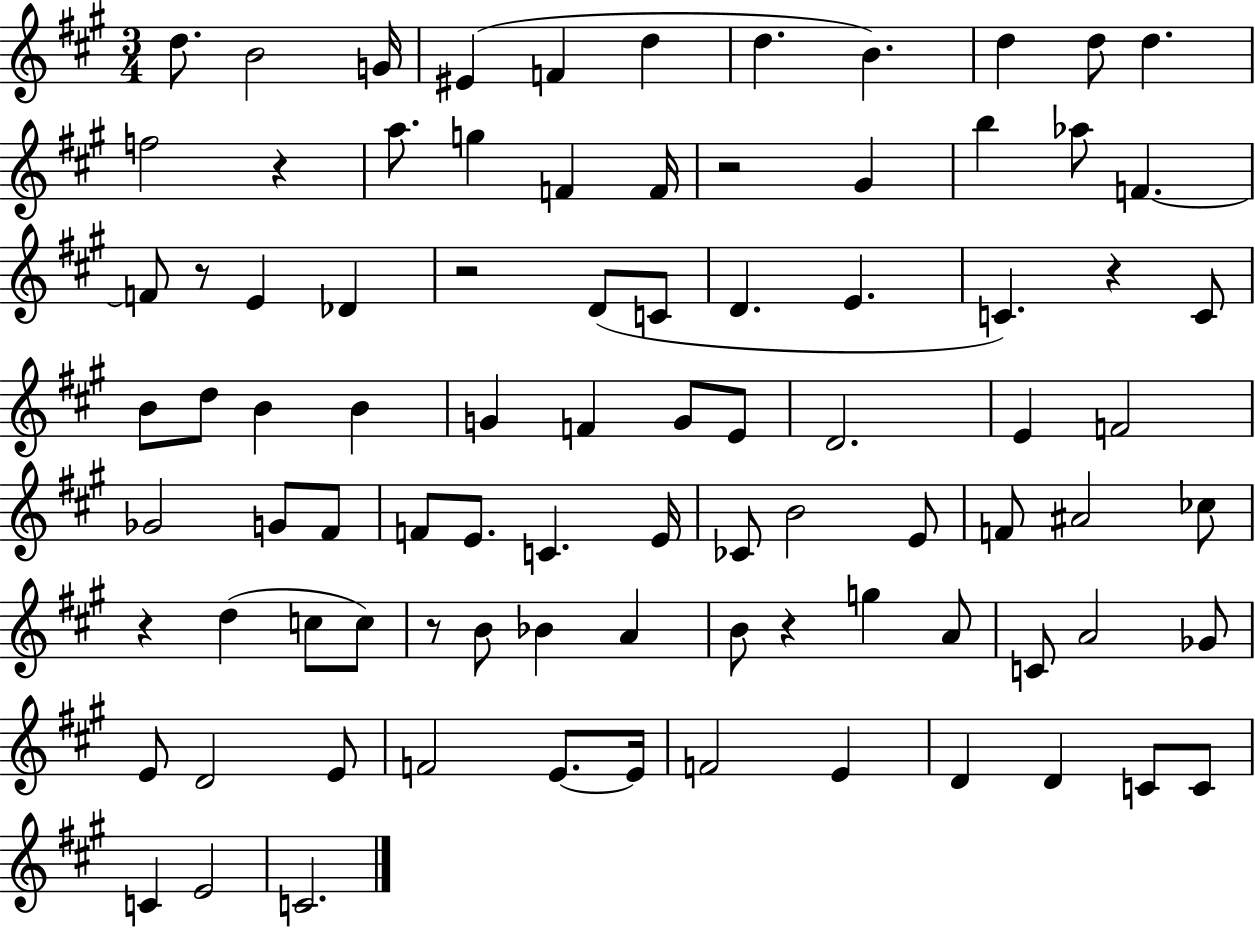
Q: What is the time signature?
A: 3/4